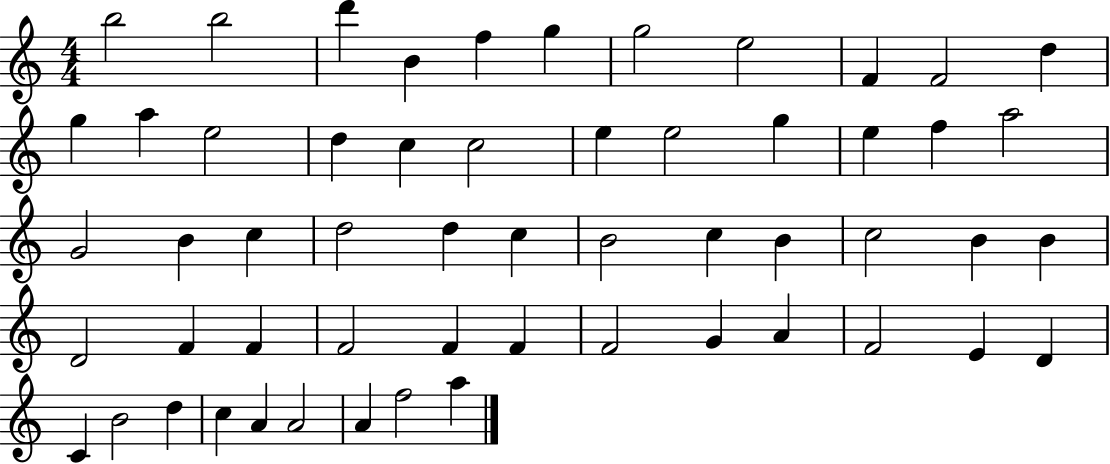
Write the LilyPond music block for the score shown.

{
  \clef treble
  \numericTimeSignature
  \time 4/4
  \key c \major
  b''2 b''2 | d'''4 b'4 f''4 g''4 | g''2 e''2 | f'4 f'2 d''4 | \break g''4 a''4 e''2 | d''4 c''4 c''2 | e''4 e''2 g''4 | e''4 f''4 a''2 | \break g'2 b'4 c''4 | d''2 d''4 c''4 | b'2 c''4 b'4 | c''2 b'4 b'4 | \break d'2 f'4 f'4 | f'2 f'4 f'4 | f'2 g'4 a'4 | f'2 e'4 d'4 | \break c'4 b'2 d''4 | c''4 a'4 a'2 | a'4 f''2 a''4 | \bar "|."
}